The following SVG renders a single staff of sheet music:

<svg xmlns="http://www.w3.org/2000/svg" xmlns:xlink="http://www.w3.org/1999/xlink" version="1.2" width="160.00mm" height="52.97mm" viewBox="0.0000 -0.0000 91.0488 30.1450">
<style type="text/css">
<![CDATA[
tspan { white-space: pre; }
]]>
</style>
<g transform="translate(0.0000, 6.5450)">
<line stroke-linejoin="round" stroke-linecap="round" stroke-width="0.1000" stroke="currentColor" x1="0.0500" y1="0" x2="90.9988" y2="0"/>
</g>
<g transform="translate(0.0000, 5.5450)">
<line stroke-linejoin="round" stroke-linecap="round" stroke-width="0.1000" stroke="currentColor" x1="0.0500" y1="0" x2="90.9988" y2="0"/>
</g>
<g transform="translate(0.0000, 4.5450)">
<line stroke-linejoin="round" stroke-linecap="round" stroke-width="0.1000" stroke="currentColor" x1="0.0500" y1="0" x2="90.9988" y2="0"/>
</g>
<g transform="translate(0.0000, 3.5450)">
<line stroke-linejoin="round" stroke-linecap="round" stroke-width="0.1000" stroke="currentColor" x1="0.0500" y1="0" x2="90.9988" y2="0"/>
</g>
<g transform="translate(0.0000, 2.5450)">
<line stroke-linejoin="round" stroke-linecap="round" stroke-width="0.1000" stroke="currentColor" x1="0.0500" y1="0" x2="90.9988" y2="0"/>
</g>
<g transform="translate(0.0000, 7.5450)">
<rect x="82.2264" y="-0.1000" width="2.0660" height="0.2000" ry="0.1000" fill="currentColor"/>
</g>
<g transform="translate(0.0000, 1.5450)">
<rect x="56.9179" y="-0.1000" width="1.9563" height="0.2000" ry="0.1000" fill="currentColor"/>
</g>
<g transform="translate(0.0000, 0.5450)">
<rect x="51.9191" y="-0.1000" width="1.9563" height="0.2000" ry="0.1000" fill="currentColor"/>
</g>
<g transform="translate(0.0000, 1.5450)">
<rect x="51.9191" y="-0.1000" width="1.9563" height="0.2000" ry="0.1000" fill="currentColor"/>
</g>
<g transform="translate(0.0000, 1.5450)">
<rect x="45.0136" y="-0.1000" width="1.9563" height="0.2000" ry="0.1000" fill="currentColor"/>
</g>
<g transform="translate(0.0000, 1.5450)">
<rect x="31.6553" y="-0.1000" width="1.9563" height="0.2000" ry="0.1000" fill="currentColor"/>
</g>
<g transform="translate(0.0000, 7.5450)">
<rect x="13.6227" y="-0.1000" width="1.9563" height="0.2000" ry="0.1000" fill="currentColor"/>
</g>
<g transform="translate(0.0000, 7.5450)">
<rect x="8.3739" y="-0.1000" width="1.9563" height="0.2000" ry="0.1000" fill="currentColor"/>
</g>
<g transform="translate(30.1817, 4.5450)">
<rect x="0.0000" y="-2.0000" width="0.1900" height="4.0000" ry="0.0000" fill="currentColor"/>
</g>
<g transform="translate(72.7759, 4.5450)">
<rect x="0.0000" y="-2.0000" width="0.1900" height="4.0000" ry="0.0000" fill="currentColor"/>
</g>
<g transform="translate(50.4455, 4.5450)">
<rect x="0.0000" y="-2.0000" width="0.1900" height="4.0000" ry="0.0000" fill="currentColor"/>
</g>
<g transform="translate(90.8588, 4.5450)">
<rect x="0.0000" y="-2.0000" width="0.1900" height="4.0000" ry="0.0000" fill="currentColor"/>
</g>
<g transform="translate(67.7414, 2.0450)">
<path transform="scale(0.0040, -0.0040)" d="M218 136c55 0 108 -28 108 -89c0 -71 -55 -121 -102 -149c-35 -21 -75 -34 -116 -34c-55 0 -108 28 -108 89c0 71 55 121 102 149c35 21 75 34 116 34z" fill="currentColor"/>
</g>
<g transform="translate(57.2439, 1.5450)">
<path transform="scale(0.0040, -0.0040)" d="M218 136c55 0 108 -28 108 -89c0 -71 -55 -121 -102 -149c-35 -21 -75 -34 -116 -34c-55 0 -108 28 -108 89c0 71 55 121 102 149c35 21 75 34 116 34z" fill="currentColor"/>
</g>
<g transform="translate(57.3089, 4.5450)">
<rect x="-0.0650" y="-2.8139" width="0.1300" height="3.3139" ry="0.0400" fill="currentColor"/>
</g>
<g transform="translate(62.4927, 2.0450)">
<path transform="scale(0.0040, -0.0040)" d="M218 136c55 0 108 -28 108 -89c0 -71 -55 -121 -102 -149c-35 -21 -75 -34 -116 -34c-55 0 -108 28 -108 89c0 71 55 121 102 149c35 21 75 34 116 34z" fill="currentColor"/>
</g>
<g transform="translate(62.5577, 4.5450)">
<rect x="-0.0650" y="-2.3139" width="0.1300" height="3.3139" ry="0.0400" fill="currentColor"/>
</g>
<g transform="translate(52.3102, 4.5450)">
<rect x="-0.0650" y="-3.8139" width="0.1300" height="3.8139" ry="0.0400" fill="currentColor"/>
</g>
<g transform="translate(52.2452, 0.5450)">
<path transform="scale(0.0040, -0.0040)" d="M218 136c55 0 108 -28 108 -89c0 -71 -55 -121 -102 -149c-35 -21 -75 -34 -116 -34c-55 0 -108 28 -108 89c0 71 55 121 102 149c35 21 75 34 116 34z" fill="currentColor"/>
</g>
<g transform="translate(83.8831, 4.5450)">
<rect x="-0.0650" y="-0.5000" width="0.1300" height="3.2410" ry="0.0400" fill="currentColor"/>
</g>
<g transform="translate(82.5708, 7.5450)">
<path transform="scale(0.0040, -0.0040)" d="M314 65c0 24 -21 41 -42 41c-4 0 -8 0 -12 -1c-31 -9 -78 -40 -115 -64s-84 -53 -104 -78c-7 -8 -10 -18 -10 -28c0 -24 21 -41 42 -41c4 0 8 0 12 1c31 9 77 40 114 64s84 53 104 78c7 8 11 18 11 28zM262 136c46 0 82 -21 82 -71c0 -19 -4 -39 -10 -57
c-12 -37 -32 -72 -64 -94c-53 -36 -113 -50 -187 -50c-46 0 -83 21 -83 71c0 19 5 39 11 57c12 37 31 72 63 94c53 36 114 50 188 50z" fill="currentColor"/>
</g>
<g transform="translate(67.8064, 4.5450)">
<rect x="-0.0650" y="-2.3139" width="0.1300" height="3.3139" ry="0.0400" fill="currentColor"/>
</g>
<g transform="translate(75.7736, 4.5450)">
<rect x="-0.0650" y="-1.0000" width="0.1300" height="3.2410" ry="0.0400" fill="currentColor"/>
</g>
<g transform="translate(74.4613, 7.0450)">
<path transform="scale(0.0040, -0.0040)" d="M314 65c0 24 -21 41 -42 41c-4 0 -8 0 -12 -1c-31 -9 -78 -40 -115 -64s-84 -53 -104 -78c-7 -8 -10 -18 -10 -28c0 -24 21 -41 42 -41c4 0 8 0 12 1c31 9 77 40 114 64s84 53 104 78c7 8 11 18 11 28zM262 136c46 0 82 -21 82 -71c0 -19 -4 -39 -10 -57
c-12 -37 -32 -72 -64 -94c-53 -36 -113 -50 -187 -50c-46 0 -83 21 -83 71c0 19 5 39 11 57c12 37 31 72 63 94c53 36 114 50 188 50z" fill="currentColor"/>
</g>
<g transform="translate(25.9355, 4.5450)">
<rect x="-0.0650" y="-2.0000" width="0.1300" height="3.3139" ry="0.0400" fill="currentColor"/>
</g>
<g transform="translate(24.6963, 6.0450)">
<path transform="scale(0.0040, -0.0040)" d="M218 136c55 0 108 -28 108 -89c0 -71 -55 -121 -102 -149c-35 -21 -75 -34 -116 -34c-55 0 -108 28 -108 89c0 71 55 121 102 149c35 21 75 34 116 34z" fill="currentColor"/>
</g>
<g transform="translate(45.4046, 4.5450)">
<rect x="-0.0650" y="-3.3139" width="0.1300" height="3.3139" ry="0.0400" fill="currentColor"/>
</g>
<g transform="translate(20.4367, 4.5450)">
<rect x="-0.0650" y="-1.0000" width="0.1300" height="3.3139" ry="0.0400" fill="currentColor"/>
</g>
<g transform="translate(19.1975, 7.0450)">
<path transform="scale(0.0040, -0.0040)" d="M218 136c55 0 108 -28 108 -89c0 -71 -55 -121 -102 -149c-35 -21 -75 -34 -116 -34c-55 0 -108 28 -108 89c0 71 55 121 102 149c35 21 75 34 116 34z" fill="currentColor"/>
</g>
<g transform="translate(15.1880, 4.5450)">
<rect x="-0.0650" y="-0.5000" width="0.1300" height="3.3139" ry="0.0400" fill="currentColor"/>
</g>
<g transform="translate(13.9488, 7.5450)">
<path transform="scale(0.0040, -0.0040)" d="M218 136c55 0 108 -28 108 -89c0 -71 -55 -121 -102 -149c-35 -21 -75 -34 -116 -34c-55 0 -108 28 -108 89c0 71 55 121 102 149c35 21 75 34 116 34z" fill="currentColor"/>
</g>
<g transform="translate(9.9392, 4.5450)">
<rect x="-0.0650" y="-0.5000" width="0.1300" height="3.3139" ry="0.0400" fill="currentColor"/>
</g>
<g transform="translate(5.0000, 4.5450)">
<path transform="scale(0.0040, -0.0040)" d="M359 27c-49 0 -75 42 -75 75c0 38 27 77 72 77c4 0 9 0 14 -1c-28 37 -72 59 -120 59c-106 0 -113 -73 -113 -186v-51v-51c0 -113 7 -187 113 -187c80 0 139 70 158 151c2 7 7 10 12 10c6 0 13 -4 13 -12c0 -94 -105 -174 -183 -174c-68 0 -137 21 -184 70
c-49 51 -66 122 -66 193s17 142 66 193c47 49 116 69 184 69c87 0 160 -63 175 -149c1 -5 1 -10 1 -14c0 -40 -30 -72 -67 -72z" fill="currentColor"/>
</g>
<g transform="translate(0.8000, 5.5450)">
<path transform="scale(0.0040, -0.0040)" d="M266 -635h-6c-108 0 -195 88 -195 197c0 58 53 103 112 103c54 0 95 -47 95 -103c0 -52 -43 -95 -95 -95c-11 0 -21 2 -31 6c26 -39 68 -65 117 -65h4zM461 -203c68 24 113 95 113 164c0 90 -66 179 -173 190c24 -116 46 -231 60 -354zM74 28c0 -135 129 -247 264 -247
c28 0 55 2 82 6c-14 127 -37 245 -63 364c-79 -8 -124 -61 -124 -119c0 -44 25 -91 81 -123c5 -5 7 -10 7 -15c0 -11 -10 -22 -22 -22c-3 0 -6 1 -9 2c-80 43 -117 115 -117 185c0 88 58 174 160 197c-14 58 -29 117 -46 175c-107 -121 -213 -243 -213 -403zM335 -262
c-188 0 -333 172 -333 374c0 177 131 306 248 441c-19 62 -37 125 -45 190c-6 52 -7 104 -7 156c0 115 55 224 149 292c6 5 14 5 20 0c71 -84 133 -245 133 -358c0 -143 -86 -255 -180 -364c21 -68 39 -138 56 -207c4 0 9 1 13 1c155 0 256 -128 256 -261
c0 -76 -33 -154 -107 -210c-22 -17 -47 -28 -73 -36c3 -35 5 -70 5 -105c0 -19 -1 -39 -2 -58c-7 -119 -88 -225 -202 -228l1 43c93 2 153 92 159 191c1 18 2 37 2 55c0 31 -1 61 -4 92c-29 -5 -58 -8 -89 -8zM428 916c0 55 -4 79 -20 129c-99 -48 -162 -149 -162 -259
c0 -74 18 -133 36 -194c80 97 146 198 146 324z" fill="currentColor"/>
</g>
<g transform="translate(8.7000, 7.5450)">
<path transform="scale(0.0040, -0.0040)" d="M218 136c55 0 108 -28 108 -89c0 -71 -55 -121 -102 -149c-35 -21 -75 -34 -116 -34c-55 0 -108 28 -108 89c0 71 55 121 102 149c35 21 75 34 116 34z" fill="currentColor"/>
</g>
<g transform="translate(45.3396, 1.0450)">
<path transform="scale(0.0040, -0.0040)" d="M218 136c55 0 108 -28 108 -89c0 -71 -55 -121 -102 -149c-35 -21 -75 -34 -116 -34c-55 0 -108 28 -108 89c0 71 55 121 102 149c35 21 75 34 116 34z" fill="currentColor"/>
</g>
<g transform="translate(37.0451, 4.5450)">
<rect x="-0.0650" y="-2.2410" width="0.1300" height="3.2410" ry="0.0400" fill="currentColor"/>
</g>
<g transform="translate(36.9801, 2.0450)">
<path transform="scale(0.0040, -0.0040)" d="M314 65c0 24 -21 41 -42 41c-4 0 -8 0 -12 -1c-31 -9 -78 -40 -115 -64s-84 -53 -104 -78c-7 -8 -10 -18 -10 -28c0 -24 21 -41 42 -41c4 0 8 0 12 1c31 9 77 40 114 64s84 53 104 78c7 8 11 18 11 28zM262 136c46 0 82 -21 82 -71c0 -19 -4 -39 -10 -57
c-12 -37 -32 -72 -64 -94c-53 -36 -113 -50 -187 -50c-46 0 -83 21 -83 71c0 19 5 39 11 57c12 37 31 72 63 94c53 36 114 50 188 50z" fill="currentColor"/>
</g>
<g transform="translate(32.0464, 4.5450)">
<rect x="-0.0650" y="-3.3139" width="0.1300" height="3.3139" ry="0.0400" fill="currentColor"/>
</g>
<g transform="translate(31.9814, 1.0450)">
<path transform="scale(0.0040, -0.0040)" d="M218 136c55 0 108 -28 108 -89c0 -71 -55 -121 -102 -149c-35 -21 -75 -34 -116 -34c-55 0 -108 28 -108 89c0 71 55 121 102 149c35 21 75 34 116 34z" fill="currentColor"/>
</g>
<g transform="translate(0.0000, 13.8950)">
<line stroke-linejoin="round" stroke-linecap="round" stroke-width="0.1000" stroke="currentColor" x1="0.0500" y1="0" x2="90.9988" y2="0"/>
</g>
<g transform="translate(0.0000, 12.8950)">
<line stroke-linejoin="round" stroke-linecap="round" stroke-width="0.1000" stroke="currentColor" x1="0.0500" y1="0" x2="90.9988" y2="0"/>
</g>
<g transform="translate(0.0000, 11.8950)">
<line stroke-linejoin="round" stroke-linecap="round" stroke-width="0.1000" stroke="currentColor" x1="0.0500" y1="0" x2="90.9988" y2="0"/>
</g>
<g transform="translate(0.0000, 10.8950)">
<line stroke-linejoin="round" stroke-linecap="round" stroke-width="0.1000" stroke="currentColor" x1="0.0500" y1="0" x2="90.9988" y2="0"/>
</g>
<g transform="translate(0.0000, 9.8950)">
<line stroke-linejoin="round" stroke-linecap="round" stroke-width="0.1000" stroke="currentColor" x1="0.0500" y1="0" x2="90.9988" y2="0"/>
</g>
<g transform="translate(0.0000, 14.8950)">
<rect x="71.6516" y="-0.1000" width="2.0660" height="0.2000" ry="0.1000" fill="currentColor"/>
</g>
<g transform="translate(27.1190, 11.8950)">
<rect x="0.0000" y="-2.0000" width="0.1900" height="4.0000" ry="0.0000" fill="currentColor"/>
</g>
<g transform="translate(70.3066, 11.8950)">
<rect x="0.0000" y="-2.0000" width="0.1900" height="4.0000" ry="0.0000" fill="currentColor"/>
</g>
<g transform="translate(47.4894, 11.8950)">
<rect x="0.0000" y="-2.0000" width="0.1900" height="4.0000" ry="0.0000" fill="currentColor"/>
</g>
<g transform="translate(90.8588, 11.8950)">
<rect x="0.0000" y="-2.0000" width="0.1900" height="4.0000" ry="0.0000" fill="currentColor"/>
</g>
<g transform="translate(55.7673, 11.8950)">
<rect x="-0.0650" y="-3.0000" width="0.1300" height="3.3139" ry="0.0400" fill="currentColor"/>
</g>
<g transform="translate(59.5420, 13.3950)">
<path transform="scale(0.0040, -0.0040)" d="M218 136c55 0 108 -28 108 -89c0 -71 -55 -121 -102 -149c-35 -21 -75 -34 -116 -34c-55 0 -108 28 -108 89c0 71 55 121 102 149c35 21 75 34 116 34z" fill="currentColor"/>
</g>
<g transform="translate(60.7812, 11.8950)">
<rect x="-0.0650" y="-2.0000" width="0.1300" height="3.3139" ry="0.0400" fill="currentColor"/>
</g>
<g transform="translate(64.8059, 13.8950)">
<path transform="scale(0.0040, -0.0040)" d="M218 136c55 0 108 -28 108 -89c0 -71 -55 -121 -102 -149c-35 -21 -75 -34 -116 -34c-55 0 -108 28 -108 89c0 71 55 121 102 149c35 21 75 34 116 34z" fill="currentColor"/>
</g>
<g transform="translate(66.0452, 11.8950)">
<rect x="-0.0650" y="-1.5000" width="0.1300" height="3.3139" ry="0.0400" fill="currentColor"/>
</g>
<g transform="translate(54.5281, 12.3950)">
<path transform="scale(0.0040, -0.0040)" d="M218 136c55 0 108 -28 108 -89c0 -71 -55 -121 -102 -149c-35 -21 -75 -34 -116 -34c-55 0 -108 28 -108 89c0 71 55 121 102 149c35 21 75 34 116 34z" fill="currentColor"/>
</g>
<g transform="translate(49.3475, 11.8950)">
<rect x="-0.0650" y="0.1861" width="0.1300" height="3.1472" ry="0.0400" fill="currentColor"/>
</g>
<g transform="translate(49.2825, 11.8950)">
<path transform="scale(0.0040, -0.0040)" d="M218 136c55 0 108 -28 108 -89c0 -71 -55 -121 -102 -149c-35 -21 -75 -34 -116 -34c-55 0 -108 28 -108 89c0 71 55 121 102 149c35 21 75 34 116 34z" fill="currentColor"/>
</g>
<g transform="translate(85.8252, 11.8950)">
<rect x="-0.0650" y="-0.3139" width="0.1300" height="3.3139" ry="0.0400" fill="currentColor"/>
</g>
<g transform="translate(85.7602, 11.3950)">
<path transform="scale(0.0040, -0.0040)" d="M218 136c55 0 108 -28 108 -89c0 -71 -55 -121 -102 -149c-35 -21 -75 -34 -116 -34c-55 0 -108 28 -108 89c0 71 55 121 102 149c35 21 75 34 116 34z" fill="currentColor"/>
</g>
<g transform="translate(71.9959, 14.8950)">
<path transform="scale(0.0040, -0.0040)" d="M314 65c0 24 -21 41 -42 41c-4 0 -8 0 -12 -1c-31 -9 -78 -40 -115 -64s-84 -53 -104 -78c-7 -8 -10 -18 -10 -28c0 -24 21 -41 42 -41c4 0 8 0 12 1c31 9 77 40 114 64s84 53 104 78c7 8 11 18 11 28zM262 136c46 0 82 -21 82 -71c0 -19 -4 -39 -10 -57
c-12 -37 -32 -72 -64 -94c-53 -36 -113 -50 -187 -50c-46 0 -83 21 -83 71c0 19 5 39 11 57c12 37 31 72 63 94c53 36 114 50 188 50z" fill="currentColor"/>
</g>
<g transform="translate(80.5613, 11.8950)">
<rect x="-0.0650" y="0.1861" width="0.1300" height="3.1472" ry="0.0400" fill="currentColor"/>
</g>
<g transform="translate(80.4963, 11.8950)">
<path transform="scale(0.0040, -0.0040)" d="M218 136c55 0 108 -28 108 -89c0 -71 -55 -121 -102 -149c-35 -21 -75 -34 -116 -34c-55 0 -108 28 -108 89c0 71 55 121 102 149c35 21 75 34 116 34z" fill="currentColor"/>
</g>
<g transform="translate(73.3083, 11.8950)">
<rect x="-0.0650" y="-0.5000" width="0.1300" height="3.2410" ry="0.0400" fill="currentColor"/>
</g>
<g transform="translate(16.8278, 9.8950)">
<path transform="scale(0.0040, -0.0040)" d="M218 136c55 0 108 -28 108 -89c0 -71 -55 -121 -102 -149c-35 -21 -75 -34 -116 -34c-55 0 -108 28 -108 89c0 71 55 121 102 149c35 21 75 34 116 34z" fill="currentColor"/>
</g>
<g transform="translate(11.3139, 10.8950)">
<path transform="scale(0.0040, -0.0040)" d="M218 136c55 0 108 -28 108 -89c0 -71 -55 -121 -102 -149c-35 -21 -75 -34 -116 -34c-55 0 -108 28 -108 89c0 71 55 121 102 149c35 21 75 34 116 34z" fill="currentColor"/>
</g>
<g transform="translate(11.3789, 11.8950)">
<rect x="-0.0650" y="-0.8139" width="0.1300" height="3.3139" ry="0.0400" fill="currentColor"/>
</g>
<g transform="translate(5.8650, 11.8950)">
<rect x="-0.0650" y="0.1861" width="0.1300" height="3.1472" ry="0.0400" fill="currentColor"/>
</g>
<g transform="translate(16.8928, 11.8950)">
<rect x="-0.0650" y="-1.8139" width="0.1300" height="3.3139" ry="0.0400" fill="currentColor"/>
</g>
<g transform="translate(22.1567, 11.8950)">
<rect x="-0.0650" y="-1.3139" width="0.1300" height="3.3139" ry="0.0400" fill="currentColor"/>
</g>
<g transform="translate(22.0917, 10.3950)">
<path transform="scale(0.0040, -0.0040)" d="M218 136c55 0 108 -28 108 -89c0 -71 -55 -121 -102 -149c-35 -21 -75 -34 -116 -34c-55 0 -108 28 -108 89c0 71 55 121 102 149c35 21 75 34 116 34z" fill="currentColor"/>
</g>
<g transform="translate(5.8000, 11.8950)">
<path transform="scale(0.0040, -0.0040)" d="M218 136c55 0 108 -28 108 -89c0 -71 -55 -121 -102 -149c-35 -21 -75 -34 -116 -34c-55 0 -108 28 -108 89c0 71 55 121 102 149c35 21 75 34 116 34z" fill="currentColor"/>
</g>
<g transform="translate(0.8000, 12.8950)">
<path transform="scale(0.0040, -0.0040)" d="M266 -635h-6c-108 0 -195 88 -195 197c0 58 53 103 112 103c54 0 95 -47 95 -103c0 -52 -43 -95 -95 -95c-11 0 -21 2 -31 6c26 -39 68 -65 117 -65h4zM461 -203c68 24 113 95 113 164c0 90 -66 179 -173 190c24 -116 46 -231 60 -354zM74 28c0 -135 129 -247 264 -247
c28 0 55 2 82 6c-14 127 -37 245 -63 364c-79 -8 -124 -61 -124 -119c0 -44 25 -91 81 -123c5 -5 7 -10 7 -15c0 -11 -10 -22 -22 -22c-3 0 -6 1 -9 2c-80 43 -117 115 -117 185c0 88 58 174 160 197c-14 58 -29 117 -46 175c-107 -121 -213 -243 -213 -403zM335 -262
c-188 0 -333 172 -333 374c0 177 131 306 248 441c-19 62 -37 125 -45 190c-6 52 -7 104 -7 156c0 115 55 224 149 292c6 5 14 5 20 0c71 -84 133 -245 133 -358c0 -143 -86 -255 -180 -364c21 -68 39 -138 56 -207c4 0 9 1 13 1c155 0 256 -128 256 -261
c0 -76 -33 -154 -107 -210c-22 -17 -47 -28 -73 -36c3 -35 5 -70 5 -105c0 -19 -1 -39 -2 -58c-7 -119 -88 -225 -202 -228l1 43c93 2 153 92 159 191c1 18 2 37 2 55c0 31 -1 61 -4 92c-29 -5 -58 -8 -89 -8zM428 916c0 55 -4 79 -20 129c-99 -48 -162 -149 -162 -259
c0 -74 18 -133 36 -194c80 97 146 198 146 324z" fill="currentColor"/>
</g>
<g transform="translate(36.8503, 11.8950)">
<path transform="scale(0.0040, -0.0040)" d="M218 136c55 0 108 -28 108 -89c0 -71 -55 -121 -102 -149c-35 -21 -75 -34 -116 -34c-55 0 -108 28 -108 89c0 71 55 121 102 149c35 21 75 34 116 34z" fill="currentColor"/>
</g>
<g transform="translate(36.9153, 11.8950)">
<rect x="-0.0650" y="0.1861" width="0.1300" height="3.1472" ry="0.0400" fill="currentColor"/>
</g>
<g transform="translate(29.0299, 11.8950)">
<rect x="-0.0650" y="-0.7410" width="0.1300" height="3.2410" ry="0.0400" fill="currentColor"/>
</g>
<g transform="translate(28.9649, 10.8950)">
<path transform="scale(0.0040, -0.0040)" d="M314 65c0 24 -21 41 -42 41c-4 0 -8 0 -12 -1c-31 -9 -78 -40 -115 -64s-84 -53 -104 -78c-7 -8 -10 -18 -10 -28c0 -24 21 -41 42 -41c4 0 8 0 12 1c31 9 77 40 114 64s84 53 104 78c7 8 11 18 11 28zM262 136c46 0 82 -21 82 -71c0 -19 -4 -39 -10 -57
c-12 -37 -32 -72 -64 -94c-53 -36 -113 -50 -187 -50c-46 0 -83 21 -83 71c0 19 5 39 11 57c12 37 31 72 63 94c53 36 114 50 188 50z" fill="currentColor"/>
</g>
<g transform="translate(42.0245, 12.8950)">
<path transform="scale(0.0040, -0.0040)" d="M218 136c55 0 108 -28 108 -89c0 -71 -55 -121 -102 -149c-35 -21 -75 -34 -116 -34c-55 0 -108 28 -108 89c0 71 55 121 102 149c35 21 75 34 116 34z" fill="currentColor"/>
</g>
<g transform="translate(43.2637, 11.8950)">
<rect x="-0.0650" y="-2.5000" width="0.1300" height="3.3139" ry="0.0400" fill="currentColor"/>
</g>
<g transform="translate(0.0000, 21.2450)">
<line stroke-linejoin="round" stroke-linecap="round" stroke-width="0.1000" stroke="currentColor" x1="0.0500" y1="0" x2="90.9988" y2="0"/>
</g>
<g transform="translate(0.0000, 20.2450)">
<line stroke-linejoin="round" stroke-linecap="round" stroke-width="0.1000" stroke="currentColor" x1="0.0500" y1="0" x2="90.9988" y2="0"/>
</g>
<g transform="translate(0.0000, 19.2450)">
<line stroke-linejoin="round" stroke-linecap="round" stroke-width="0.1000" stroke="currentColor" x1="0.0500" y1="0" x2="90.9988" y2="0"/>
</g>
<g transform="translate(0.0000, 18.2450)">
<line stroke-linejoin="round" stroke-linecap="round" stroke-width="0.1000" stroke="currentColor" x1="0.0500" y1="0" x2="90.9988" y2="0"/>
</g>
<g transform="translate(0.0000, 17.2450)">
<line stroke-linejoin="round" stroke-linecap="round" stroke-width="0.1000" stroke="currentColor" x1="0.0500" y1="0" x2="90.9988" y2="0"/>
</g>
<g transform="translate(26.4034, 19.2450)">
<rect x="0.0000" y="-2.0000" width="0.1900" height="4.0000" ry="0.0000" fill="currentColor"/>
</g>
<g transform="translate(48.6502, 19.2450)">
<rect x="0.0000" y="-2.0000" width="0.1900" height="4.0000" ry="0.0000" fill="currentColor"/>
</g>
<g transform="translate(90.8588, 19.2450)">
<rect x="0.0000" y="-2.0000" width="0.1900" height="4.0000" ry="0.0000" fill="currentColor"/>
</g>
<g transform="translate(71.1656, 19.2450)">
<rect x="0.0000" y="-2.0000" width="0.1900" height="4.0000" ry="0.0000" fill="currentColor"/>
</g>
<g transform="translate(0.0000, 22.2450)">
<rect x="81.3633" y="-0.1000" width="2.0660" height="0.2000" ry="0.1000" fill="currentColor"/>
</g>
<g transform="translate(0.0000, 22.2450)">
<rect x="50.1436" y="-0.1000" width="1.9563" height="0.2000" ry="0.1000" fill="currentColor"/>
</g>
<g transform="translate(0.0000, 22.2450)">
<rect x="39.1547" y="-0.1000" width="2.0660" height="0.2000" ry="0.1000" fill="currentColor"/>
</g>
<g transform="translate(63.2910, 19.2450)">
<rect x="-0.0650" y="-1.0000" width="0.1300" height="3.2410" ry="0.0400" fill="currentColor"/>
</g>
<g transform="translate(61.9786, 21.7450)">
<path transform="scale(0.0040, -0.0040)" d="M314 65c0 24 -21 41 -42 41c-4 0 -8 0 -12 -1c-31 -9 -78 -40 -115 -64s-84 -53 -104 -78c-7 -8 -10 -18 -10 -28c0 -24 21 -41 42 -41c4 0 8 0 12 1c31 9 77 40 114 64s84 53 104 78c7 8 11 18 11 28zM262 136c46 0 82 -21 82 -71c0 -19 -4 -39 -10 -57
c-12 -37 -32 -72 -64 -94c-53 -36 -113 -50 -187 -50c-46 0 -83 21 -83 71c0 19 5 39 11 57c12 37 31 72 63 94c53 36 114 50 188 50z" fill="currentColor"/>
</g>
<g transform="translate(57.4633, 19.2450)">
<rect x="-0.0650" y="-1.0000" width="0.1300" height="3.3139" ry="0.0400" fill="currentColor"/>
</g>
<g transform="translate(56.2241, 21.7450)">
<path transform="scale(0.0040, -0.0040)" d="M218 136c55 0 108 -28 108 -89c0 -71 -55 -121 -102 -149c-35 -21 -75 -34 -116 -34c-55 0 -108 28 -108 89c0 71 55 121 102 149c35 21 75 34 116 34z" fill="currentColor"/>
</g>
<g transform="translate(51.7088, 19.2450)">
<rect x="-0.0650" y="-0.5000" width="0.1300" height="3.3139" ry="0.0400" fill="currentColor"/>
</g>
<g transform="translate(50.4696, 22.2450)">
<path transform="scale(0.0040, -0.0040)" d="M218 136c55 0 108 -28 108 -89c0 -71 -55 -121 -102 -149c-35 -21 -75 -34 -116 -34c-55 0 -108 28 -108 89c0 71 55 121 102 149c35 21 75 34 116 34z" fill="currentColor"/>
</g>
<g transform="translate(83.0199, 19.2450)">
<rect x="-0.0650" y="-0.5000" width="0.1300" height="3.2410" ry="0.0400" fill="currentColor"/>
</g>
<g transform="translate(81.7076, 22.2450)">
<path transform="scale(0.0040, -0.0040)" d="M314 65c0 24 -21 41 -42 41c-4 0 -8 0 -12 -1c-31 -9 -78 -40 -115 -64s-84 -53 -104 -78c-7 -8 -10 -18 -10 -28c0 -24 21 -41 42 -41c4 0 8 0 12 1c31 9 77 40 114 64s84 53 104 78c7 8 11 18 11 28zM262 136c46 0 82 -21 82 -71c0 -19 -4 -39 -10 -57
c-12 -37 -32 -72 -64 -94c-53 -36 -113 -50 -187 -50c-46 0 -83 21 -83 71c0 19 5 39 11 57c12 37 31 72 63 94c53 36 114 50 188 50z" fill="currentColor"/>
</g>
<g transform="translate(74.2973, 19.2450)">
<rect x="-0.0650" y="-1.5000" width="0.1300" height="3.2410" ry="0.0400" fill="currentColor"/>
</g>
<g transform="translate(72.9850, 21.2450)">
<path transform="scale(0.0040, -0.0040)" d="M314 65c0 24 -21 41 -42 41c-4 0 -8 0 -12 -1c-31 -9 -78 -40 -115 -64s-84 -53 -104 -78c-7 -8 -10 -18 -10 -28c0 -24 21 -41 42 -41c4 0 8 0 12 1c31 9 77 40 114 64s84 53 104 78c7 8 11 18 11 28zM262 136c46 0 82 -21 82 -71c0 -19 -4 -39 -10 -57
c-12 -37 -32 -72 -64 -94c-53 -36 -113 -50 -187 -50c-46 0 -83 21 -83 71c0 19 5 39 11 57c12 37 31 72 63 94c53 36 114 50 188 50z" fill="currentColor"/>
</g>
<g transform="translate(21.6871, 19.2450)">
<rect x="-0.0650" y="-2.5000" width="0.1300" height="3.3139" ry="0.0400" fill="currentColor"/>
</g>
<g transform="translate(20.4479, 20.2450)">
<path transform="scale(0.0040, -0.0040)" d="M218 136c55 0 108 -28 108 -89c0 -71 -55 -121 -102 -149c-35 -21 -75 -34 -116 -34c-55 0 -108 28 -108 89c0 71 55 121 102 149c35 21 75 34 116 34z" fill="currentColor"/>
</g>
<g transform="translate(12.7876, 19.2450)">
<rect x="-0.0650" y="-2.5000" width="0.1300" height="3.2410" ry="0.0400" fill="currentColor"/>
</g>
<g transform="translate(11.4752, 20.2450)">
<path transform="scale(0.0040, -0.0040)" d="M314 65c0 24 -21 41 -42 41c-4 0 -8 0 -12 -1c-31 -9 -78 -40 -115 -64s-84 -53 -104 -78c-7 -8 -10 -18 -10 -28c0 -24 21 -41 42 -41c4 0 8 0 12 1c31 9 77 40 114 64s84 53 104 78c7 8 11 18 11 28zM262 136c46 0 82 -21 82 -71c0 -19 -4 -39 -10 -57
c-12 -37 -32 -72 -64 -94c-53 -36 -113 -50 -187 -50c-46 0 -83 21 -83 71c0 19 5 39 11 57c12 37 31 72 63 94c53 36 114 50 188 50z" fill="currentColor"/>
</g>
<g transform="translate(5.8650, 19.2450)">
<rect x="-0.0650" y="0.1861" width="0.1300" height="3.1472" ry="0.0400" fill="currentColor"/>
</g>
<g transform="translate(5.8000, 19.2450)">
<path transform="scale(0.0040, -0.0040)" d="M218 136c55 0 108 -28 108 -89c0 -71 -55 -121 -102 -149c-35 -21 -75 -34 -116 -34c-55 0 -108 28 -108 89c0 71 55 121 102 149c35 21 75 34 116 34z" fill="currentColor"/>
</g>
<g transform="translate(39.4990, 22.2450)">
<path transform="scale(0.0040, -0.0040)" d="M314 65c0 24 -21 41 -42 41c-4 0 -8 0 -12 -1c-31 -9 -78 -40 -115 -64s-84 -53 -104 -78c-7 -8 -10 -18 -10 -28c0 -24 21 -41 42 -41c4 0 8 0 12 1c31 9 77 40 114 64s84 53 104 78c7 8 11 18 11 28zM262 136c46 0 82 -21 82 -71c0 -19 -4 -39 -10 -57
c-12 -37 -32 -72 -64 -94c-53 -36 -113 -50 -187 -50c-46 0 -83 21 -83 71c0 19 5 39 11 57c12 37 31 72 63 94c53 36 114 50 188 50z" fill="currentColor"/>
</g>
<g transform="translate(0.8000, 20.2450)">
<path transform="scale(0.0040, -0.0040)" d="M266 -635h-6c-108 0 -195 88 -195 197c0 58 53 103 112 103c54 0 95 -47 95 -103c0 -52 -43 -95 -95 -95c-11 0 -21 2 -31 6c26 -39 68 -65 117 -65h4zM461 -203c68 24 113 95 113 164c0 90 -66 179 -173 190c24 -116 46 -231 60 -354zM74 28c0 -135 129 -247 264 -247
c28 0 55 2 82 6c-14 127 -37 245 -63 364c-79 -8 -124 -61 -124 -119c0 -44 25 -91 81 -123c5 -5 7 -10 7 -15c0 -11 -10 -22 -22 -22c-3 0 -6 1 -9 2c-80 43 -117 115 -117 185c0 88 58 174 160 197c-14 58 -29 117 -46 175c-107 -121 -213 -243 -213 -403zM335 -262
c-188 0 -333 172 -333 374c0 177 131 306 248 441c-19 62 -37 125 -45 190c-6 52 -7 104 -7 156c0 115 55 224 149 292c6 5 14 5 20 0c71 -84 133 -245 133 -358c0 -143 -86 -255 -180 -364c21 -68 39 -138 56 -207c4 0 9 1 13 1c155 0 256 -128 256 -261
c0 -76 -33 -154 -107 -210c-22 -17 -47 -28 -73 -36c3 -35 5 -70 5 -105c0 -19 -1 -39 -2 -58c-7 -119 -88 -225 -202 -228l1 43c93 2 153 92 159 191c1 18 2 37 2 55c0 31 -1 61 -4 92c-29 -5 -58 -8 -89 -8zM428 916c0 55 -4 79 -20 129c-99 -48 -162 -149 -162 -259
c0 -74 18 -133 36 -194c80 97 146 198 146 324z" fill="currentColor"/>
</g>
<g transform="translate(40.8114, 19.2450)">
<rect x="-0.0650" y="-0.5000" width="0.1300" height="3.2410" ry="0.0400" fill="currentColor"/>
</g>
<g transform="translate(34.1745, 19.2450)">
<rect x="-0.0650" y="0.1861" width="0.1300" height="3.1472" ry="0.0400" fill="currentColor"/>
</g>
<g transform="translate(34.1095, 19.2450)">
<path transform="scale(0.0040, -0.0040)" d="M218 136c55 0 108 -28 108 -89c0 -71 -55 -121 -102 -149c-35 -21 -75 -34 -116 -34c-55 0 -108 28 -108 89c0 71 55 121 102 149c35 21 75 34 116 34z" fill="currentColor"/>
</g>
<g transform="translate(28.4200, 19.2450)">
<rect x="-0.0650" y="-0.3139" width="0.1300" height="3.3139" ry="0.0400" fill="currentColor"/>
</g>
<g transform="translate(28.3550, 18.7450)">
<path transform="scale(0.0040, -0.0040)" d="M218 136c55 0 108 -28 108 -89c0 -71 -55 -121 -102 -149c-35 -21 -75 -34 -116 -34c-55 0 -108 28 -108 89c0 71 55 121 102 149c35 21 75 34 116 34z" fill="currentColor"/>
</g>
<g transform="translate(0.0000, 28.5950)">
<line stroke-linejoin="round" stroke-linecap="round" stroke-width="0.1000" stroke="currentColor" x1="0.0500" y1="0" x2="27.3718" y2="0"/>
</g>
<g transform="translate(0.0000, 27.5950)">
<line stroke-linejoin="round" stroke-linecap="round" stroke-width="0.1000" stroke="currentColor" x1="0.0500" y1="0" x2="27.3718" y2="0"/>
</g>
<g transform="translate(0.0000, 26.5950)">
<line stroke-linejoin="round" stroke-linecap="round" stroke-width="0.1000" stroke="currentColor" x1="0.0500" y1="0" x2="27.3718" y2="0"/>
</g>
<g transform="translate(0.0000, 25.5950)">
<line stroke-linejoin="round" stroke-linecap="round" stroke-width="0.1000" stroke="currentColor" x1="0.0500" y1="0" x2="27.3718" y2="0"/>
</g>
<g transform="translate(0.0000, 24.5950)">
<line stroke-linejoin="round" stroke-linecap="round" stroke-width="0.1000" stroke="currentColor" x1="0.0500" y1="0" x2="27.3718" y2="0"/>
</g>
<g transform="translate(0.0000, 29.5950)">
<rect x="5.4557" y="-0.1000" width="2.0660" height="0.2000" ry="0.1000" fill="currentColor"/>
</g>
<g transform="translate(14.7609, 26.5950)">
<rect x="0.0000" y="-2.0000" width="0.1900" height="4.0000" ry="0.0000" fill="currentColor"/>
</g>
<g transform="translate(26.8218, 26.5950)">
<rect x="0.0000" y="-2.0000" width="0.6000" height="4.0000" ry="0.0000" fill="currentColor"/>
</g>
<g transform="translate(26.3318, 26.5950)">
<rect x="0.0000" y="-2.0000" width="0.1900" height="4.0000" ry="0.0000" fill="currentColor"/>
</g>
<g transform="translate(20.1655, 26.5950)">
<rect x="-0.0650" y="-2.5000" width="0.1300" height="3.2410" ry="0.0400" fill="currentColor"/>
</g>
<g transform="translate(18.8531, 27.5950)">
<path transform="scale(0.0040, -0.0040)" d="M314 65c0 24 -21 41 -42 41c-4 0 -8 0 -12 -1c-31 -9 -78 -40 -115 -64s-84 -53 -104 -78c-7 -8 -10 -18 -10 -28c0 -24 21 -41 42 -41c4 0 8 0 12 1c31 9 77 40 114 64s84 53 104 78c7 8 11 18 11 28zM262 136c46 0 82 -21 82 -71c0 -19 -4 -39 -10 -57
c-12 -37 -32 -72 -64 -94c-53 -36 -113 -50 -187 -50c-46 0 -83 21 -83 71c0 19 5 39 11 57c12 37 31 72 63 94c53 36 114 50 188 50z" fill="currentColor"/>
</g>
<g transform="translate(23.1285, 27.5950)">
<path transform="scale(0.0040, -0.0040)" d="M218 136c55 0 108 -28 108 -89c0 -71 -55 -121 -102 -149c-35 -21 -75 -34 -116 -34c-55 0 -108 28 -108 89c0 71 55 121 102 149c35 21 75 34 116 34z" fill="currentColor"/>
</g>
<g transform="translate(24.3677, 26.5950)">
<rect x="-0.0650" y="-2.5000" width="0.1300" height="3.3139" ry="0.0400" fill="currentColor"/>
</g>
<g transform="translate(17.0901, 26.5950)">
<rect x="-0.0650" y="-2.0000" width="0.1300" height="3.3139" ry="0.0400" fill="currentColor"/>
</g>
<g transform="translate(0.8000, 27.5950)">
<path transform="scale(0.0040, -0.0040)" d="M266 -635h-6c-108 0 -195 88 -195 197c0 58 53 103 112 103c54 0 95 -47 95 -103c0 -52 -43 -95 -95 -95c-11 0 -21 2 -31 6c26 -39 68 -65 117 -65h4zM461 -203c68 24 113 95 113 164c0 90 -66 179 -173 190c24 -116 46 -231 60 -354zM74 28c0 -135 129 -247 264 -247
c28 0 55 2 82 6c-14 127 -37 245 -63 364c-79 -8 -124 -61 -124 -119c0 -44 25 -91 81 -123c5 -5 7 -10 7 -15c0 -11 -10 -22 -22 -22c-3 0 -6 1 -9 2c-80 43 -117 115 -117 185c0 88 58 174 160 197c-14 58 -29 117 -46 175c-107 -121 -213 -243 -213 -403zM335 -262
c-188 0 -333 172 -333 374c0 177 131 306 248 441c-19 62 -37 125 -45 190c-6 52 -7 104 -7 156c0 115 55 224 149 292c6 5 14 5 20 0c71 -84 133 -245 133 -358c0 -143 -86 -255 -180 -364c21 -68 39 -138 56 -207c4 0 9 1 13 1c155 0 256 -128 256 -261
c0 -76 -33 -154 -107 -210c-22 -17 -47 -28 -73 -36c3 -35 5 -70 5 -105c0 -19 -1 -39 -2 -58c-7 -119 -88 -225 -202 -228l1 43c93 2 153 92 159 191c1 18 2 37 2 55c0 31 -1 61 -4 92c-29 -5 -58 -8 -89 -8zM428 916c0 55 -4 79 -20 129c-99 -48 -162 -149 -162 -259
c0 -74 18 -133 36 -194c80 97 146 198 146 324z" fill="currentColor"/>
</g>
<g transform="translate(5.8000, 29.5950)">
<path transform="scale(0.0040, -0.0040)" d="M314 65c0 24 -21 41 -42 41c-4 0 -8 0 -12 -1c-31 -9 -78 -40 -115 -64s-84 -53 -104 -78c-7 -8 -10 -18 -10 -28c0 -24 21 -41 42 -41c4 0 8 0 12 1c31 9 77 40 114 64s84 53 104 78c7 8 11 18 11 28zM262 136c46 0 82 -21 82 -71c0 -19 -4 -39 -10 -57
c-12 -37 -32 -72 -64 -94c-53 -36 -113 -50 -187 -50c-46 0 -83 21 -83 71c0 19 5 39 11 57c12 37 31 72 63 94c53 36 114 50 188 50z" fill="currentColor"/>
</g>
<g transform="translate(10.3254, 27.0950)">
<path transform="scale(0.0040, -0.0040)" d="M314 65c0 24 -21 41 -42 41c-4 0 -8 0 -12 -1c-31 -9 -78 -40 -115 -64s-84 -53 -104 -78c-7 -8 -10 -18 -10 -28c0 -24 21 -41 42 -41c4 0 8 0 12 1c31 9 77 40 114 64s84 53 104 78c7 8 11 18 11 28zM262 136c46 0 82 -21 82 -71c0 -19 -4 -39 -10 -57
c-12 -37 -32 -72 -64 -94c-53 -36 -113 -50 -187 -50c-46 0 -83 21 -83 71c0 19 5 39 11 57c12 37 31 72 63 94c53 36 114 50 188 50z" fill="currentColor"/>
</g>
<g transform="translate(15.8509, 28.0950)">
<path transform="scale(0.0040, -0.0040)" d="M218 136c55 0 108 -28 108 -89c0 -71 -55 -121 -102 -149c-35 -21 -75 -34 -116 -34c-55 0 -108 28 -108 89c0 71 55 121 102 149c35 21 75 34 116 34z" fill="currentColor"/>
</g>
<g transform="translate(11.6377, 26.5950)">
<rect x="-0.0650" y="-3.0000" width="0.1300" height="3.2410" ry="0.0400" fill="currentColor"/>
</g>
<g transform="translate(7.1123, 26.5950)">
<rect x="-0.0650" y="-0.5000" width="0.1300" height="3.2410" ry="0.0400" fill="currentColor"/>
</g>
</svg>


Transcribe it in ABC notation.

X:1
T:
M:C
L:1/8
K:C
C2 C2 D2 F2 | b2 g4 b2 | c'2 a2 g2 g2 | D4 C4 |
B2 d2 f2 e2 | d4 B2 G2 | B2 A2 F2 E2 | C4 B2 c2 |
B2 G4 G2 | c2 B2 C4 | C2 D2 D4 | E4 C4 |
C4 A4 | F2 G4 G2 |]